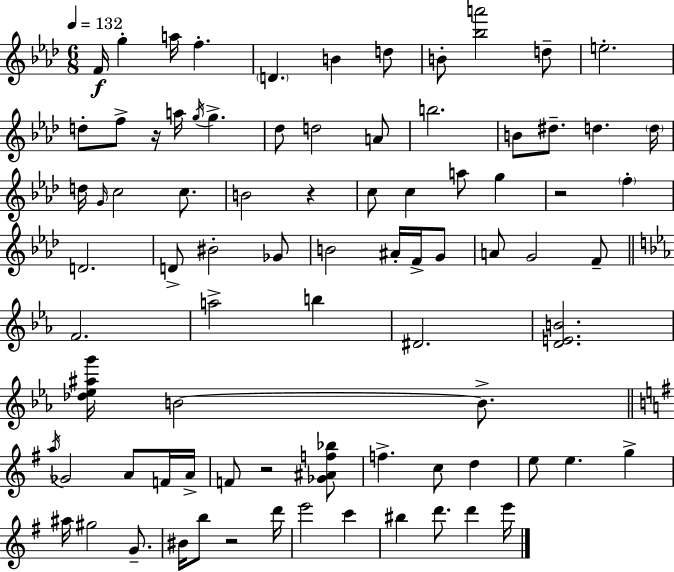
{
  \clef treble
  \numericTimeSignature
  \time 6/8
  \key aes \major
  \tempo 4 = 132
  f'16\f g''4-. a''16 f''4.-. | \parenthesize d'4. b'4 d''8 | b'8-. <bes'' a'''>2 d''8-- | e''2.-. | \break d''8-. f''8-> r16 a''16 \acciaccatura { g''16 } g''4.-> | des''8 d''2 a'8 | b''2. | b'8 dis''8.-- d''4. \parenthesize d''16 | \break d''16 \grace { g'16 } c''2 c''8. | b'2 r4 | c''8 c''4 a''8 g''4 | r2 \parenthesize f''4-. | \break d'2. | d'8-> bis'2-. ges'8 | b'2 ais'16-. f'16-> g'8 | a'8 g'2 f'8-- | \break \bar "||" \break \key ees \major f'2. | a''2-> b''4 | dis'2. | <d' e' b'>2. | \break <des'' ees'' ais'' g'''>16 b'2~ b'8.-> | \bar "||" \break \key e \minor \acciaccatura { a''16 } ges'2 a'8 f'16 a'16-> | f'8 r2 <ges' ais' f'' bes''>8 | f''4.-> c''8 d''4 | e''8 e''4. g''4-> | \break ais''16 gis''2 g'8.-- | bis'16 b''8 r2 d'''16 | e'''2 c'''4 | bis''4 d'''8. d'''4 e'''16 | \break \bar "|."
}